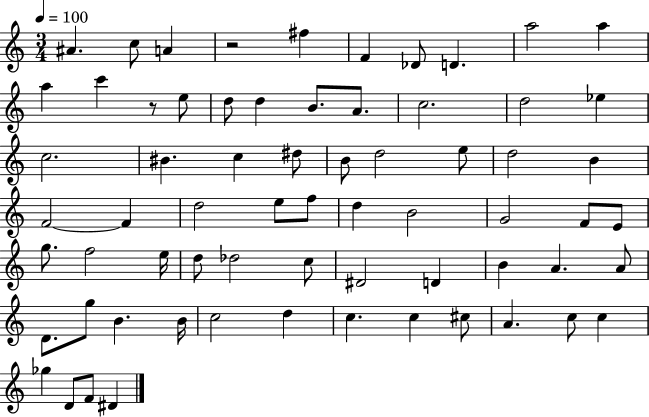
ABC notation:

X:1
T:
M:3/4
L:1/8
Q:1/4=100
K:C
^A3 c =A2 | z4 ^f2 | F2 _D =D3 | a4 a2 |
a2 c'2 z e | d d2 B3/2 A3/2 | c6 | d4 _e2 |
c6 | ^B3 c2 ^d | B d4 e | d4 B2 |
F4- F2 | d4 e f | d2 B4 | G4 F E |
g3/2 f4 e/2 | d _d4 c | ^D4 =D2 | B2 A3 A |
D3/2 g B3 B/2 | c4 d2 | c3 c2 ^c | A3 c c2 |
_g2 D F ^D2 |]